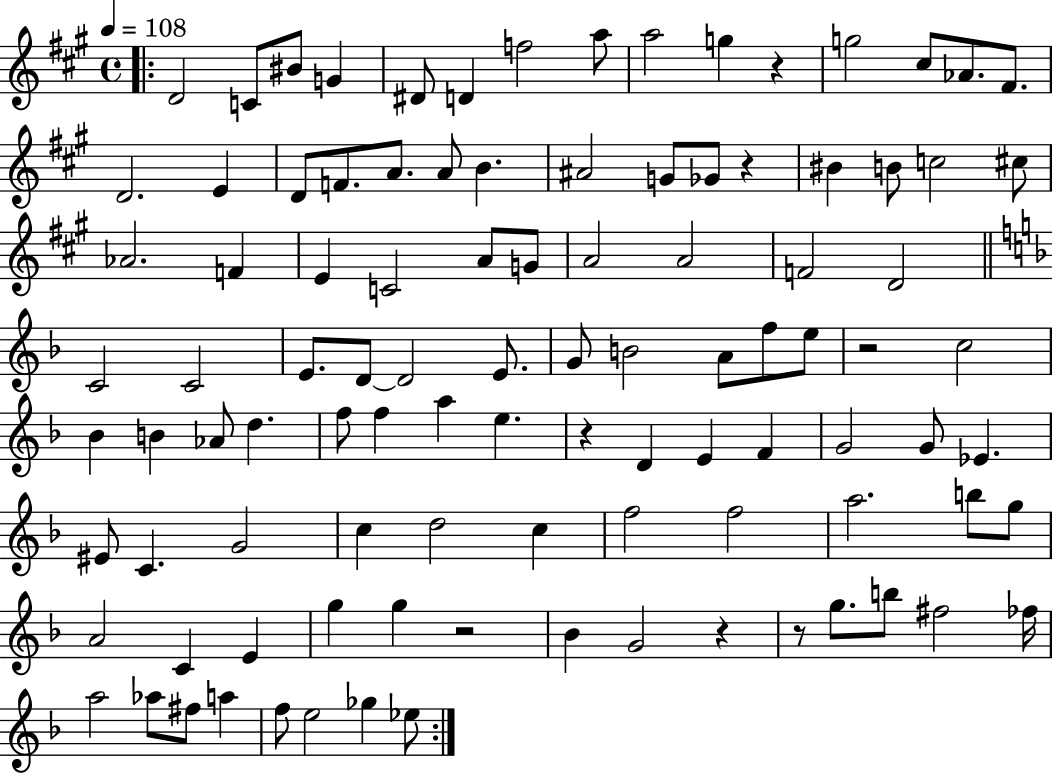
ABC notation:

X:1
T:
M:C
L:1/8
Q:1/4=108
K:A
|: D4 =C ^B =G2 | ^D =D2 =f4 a | a4 =g2 z2 | =g4 c _A3/2 F3/2 |
D6 E2 | D =F3/2 A3/2 A B3 | ^A4 =G _G z2 | ^B2 =B =c4 ^c |
_A6 =F2 | E2 =C4 A =G | A4 A4 | =F4 D4 ||
K:F
C4 C4 | E3/2 D- D4 E3/2 | G =B4 A f e | z4 c4 |
B2 =B2 _A d3 | f f2 a2 e3 | z2 D2 E2 F2 | G4 G _E3 |
^E C3 G4 | c2 d4 c2 | f4 f4 | a6 =b g |
A4 C2 E2 | g2 g2 z4 | B2 G4 z2 | z g3/2 =b ^f4 _f/2 |
a4 _a ^f =a2 | f e4 _g2 _e :|